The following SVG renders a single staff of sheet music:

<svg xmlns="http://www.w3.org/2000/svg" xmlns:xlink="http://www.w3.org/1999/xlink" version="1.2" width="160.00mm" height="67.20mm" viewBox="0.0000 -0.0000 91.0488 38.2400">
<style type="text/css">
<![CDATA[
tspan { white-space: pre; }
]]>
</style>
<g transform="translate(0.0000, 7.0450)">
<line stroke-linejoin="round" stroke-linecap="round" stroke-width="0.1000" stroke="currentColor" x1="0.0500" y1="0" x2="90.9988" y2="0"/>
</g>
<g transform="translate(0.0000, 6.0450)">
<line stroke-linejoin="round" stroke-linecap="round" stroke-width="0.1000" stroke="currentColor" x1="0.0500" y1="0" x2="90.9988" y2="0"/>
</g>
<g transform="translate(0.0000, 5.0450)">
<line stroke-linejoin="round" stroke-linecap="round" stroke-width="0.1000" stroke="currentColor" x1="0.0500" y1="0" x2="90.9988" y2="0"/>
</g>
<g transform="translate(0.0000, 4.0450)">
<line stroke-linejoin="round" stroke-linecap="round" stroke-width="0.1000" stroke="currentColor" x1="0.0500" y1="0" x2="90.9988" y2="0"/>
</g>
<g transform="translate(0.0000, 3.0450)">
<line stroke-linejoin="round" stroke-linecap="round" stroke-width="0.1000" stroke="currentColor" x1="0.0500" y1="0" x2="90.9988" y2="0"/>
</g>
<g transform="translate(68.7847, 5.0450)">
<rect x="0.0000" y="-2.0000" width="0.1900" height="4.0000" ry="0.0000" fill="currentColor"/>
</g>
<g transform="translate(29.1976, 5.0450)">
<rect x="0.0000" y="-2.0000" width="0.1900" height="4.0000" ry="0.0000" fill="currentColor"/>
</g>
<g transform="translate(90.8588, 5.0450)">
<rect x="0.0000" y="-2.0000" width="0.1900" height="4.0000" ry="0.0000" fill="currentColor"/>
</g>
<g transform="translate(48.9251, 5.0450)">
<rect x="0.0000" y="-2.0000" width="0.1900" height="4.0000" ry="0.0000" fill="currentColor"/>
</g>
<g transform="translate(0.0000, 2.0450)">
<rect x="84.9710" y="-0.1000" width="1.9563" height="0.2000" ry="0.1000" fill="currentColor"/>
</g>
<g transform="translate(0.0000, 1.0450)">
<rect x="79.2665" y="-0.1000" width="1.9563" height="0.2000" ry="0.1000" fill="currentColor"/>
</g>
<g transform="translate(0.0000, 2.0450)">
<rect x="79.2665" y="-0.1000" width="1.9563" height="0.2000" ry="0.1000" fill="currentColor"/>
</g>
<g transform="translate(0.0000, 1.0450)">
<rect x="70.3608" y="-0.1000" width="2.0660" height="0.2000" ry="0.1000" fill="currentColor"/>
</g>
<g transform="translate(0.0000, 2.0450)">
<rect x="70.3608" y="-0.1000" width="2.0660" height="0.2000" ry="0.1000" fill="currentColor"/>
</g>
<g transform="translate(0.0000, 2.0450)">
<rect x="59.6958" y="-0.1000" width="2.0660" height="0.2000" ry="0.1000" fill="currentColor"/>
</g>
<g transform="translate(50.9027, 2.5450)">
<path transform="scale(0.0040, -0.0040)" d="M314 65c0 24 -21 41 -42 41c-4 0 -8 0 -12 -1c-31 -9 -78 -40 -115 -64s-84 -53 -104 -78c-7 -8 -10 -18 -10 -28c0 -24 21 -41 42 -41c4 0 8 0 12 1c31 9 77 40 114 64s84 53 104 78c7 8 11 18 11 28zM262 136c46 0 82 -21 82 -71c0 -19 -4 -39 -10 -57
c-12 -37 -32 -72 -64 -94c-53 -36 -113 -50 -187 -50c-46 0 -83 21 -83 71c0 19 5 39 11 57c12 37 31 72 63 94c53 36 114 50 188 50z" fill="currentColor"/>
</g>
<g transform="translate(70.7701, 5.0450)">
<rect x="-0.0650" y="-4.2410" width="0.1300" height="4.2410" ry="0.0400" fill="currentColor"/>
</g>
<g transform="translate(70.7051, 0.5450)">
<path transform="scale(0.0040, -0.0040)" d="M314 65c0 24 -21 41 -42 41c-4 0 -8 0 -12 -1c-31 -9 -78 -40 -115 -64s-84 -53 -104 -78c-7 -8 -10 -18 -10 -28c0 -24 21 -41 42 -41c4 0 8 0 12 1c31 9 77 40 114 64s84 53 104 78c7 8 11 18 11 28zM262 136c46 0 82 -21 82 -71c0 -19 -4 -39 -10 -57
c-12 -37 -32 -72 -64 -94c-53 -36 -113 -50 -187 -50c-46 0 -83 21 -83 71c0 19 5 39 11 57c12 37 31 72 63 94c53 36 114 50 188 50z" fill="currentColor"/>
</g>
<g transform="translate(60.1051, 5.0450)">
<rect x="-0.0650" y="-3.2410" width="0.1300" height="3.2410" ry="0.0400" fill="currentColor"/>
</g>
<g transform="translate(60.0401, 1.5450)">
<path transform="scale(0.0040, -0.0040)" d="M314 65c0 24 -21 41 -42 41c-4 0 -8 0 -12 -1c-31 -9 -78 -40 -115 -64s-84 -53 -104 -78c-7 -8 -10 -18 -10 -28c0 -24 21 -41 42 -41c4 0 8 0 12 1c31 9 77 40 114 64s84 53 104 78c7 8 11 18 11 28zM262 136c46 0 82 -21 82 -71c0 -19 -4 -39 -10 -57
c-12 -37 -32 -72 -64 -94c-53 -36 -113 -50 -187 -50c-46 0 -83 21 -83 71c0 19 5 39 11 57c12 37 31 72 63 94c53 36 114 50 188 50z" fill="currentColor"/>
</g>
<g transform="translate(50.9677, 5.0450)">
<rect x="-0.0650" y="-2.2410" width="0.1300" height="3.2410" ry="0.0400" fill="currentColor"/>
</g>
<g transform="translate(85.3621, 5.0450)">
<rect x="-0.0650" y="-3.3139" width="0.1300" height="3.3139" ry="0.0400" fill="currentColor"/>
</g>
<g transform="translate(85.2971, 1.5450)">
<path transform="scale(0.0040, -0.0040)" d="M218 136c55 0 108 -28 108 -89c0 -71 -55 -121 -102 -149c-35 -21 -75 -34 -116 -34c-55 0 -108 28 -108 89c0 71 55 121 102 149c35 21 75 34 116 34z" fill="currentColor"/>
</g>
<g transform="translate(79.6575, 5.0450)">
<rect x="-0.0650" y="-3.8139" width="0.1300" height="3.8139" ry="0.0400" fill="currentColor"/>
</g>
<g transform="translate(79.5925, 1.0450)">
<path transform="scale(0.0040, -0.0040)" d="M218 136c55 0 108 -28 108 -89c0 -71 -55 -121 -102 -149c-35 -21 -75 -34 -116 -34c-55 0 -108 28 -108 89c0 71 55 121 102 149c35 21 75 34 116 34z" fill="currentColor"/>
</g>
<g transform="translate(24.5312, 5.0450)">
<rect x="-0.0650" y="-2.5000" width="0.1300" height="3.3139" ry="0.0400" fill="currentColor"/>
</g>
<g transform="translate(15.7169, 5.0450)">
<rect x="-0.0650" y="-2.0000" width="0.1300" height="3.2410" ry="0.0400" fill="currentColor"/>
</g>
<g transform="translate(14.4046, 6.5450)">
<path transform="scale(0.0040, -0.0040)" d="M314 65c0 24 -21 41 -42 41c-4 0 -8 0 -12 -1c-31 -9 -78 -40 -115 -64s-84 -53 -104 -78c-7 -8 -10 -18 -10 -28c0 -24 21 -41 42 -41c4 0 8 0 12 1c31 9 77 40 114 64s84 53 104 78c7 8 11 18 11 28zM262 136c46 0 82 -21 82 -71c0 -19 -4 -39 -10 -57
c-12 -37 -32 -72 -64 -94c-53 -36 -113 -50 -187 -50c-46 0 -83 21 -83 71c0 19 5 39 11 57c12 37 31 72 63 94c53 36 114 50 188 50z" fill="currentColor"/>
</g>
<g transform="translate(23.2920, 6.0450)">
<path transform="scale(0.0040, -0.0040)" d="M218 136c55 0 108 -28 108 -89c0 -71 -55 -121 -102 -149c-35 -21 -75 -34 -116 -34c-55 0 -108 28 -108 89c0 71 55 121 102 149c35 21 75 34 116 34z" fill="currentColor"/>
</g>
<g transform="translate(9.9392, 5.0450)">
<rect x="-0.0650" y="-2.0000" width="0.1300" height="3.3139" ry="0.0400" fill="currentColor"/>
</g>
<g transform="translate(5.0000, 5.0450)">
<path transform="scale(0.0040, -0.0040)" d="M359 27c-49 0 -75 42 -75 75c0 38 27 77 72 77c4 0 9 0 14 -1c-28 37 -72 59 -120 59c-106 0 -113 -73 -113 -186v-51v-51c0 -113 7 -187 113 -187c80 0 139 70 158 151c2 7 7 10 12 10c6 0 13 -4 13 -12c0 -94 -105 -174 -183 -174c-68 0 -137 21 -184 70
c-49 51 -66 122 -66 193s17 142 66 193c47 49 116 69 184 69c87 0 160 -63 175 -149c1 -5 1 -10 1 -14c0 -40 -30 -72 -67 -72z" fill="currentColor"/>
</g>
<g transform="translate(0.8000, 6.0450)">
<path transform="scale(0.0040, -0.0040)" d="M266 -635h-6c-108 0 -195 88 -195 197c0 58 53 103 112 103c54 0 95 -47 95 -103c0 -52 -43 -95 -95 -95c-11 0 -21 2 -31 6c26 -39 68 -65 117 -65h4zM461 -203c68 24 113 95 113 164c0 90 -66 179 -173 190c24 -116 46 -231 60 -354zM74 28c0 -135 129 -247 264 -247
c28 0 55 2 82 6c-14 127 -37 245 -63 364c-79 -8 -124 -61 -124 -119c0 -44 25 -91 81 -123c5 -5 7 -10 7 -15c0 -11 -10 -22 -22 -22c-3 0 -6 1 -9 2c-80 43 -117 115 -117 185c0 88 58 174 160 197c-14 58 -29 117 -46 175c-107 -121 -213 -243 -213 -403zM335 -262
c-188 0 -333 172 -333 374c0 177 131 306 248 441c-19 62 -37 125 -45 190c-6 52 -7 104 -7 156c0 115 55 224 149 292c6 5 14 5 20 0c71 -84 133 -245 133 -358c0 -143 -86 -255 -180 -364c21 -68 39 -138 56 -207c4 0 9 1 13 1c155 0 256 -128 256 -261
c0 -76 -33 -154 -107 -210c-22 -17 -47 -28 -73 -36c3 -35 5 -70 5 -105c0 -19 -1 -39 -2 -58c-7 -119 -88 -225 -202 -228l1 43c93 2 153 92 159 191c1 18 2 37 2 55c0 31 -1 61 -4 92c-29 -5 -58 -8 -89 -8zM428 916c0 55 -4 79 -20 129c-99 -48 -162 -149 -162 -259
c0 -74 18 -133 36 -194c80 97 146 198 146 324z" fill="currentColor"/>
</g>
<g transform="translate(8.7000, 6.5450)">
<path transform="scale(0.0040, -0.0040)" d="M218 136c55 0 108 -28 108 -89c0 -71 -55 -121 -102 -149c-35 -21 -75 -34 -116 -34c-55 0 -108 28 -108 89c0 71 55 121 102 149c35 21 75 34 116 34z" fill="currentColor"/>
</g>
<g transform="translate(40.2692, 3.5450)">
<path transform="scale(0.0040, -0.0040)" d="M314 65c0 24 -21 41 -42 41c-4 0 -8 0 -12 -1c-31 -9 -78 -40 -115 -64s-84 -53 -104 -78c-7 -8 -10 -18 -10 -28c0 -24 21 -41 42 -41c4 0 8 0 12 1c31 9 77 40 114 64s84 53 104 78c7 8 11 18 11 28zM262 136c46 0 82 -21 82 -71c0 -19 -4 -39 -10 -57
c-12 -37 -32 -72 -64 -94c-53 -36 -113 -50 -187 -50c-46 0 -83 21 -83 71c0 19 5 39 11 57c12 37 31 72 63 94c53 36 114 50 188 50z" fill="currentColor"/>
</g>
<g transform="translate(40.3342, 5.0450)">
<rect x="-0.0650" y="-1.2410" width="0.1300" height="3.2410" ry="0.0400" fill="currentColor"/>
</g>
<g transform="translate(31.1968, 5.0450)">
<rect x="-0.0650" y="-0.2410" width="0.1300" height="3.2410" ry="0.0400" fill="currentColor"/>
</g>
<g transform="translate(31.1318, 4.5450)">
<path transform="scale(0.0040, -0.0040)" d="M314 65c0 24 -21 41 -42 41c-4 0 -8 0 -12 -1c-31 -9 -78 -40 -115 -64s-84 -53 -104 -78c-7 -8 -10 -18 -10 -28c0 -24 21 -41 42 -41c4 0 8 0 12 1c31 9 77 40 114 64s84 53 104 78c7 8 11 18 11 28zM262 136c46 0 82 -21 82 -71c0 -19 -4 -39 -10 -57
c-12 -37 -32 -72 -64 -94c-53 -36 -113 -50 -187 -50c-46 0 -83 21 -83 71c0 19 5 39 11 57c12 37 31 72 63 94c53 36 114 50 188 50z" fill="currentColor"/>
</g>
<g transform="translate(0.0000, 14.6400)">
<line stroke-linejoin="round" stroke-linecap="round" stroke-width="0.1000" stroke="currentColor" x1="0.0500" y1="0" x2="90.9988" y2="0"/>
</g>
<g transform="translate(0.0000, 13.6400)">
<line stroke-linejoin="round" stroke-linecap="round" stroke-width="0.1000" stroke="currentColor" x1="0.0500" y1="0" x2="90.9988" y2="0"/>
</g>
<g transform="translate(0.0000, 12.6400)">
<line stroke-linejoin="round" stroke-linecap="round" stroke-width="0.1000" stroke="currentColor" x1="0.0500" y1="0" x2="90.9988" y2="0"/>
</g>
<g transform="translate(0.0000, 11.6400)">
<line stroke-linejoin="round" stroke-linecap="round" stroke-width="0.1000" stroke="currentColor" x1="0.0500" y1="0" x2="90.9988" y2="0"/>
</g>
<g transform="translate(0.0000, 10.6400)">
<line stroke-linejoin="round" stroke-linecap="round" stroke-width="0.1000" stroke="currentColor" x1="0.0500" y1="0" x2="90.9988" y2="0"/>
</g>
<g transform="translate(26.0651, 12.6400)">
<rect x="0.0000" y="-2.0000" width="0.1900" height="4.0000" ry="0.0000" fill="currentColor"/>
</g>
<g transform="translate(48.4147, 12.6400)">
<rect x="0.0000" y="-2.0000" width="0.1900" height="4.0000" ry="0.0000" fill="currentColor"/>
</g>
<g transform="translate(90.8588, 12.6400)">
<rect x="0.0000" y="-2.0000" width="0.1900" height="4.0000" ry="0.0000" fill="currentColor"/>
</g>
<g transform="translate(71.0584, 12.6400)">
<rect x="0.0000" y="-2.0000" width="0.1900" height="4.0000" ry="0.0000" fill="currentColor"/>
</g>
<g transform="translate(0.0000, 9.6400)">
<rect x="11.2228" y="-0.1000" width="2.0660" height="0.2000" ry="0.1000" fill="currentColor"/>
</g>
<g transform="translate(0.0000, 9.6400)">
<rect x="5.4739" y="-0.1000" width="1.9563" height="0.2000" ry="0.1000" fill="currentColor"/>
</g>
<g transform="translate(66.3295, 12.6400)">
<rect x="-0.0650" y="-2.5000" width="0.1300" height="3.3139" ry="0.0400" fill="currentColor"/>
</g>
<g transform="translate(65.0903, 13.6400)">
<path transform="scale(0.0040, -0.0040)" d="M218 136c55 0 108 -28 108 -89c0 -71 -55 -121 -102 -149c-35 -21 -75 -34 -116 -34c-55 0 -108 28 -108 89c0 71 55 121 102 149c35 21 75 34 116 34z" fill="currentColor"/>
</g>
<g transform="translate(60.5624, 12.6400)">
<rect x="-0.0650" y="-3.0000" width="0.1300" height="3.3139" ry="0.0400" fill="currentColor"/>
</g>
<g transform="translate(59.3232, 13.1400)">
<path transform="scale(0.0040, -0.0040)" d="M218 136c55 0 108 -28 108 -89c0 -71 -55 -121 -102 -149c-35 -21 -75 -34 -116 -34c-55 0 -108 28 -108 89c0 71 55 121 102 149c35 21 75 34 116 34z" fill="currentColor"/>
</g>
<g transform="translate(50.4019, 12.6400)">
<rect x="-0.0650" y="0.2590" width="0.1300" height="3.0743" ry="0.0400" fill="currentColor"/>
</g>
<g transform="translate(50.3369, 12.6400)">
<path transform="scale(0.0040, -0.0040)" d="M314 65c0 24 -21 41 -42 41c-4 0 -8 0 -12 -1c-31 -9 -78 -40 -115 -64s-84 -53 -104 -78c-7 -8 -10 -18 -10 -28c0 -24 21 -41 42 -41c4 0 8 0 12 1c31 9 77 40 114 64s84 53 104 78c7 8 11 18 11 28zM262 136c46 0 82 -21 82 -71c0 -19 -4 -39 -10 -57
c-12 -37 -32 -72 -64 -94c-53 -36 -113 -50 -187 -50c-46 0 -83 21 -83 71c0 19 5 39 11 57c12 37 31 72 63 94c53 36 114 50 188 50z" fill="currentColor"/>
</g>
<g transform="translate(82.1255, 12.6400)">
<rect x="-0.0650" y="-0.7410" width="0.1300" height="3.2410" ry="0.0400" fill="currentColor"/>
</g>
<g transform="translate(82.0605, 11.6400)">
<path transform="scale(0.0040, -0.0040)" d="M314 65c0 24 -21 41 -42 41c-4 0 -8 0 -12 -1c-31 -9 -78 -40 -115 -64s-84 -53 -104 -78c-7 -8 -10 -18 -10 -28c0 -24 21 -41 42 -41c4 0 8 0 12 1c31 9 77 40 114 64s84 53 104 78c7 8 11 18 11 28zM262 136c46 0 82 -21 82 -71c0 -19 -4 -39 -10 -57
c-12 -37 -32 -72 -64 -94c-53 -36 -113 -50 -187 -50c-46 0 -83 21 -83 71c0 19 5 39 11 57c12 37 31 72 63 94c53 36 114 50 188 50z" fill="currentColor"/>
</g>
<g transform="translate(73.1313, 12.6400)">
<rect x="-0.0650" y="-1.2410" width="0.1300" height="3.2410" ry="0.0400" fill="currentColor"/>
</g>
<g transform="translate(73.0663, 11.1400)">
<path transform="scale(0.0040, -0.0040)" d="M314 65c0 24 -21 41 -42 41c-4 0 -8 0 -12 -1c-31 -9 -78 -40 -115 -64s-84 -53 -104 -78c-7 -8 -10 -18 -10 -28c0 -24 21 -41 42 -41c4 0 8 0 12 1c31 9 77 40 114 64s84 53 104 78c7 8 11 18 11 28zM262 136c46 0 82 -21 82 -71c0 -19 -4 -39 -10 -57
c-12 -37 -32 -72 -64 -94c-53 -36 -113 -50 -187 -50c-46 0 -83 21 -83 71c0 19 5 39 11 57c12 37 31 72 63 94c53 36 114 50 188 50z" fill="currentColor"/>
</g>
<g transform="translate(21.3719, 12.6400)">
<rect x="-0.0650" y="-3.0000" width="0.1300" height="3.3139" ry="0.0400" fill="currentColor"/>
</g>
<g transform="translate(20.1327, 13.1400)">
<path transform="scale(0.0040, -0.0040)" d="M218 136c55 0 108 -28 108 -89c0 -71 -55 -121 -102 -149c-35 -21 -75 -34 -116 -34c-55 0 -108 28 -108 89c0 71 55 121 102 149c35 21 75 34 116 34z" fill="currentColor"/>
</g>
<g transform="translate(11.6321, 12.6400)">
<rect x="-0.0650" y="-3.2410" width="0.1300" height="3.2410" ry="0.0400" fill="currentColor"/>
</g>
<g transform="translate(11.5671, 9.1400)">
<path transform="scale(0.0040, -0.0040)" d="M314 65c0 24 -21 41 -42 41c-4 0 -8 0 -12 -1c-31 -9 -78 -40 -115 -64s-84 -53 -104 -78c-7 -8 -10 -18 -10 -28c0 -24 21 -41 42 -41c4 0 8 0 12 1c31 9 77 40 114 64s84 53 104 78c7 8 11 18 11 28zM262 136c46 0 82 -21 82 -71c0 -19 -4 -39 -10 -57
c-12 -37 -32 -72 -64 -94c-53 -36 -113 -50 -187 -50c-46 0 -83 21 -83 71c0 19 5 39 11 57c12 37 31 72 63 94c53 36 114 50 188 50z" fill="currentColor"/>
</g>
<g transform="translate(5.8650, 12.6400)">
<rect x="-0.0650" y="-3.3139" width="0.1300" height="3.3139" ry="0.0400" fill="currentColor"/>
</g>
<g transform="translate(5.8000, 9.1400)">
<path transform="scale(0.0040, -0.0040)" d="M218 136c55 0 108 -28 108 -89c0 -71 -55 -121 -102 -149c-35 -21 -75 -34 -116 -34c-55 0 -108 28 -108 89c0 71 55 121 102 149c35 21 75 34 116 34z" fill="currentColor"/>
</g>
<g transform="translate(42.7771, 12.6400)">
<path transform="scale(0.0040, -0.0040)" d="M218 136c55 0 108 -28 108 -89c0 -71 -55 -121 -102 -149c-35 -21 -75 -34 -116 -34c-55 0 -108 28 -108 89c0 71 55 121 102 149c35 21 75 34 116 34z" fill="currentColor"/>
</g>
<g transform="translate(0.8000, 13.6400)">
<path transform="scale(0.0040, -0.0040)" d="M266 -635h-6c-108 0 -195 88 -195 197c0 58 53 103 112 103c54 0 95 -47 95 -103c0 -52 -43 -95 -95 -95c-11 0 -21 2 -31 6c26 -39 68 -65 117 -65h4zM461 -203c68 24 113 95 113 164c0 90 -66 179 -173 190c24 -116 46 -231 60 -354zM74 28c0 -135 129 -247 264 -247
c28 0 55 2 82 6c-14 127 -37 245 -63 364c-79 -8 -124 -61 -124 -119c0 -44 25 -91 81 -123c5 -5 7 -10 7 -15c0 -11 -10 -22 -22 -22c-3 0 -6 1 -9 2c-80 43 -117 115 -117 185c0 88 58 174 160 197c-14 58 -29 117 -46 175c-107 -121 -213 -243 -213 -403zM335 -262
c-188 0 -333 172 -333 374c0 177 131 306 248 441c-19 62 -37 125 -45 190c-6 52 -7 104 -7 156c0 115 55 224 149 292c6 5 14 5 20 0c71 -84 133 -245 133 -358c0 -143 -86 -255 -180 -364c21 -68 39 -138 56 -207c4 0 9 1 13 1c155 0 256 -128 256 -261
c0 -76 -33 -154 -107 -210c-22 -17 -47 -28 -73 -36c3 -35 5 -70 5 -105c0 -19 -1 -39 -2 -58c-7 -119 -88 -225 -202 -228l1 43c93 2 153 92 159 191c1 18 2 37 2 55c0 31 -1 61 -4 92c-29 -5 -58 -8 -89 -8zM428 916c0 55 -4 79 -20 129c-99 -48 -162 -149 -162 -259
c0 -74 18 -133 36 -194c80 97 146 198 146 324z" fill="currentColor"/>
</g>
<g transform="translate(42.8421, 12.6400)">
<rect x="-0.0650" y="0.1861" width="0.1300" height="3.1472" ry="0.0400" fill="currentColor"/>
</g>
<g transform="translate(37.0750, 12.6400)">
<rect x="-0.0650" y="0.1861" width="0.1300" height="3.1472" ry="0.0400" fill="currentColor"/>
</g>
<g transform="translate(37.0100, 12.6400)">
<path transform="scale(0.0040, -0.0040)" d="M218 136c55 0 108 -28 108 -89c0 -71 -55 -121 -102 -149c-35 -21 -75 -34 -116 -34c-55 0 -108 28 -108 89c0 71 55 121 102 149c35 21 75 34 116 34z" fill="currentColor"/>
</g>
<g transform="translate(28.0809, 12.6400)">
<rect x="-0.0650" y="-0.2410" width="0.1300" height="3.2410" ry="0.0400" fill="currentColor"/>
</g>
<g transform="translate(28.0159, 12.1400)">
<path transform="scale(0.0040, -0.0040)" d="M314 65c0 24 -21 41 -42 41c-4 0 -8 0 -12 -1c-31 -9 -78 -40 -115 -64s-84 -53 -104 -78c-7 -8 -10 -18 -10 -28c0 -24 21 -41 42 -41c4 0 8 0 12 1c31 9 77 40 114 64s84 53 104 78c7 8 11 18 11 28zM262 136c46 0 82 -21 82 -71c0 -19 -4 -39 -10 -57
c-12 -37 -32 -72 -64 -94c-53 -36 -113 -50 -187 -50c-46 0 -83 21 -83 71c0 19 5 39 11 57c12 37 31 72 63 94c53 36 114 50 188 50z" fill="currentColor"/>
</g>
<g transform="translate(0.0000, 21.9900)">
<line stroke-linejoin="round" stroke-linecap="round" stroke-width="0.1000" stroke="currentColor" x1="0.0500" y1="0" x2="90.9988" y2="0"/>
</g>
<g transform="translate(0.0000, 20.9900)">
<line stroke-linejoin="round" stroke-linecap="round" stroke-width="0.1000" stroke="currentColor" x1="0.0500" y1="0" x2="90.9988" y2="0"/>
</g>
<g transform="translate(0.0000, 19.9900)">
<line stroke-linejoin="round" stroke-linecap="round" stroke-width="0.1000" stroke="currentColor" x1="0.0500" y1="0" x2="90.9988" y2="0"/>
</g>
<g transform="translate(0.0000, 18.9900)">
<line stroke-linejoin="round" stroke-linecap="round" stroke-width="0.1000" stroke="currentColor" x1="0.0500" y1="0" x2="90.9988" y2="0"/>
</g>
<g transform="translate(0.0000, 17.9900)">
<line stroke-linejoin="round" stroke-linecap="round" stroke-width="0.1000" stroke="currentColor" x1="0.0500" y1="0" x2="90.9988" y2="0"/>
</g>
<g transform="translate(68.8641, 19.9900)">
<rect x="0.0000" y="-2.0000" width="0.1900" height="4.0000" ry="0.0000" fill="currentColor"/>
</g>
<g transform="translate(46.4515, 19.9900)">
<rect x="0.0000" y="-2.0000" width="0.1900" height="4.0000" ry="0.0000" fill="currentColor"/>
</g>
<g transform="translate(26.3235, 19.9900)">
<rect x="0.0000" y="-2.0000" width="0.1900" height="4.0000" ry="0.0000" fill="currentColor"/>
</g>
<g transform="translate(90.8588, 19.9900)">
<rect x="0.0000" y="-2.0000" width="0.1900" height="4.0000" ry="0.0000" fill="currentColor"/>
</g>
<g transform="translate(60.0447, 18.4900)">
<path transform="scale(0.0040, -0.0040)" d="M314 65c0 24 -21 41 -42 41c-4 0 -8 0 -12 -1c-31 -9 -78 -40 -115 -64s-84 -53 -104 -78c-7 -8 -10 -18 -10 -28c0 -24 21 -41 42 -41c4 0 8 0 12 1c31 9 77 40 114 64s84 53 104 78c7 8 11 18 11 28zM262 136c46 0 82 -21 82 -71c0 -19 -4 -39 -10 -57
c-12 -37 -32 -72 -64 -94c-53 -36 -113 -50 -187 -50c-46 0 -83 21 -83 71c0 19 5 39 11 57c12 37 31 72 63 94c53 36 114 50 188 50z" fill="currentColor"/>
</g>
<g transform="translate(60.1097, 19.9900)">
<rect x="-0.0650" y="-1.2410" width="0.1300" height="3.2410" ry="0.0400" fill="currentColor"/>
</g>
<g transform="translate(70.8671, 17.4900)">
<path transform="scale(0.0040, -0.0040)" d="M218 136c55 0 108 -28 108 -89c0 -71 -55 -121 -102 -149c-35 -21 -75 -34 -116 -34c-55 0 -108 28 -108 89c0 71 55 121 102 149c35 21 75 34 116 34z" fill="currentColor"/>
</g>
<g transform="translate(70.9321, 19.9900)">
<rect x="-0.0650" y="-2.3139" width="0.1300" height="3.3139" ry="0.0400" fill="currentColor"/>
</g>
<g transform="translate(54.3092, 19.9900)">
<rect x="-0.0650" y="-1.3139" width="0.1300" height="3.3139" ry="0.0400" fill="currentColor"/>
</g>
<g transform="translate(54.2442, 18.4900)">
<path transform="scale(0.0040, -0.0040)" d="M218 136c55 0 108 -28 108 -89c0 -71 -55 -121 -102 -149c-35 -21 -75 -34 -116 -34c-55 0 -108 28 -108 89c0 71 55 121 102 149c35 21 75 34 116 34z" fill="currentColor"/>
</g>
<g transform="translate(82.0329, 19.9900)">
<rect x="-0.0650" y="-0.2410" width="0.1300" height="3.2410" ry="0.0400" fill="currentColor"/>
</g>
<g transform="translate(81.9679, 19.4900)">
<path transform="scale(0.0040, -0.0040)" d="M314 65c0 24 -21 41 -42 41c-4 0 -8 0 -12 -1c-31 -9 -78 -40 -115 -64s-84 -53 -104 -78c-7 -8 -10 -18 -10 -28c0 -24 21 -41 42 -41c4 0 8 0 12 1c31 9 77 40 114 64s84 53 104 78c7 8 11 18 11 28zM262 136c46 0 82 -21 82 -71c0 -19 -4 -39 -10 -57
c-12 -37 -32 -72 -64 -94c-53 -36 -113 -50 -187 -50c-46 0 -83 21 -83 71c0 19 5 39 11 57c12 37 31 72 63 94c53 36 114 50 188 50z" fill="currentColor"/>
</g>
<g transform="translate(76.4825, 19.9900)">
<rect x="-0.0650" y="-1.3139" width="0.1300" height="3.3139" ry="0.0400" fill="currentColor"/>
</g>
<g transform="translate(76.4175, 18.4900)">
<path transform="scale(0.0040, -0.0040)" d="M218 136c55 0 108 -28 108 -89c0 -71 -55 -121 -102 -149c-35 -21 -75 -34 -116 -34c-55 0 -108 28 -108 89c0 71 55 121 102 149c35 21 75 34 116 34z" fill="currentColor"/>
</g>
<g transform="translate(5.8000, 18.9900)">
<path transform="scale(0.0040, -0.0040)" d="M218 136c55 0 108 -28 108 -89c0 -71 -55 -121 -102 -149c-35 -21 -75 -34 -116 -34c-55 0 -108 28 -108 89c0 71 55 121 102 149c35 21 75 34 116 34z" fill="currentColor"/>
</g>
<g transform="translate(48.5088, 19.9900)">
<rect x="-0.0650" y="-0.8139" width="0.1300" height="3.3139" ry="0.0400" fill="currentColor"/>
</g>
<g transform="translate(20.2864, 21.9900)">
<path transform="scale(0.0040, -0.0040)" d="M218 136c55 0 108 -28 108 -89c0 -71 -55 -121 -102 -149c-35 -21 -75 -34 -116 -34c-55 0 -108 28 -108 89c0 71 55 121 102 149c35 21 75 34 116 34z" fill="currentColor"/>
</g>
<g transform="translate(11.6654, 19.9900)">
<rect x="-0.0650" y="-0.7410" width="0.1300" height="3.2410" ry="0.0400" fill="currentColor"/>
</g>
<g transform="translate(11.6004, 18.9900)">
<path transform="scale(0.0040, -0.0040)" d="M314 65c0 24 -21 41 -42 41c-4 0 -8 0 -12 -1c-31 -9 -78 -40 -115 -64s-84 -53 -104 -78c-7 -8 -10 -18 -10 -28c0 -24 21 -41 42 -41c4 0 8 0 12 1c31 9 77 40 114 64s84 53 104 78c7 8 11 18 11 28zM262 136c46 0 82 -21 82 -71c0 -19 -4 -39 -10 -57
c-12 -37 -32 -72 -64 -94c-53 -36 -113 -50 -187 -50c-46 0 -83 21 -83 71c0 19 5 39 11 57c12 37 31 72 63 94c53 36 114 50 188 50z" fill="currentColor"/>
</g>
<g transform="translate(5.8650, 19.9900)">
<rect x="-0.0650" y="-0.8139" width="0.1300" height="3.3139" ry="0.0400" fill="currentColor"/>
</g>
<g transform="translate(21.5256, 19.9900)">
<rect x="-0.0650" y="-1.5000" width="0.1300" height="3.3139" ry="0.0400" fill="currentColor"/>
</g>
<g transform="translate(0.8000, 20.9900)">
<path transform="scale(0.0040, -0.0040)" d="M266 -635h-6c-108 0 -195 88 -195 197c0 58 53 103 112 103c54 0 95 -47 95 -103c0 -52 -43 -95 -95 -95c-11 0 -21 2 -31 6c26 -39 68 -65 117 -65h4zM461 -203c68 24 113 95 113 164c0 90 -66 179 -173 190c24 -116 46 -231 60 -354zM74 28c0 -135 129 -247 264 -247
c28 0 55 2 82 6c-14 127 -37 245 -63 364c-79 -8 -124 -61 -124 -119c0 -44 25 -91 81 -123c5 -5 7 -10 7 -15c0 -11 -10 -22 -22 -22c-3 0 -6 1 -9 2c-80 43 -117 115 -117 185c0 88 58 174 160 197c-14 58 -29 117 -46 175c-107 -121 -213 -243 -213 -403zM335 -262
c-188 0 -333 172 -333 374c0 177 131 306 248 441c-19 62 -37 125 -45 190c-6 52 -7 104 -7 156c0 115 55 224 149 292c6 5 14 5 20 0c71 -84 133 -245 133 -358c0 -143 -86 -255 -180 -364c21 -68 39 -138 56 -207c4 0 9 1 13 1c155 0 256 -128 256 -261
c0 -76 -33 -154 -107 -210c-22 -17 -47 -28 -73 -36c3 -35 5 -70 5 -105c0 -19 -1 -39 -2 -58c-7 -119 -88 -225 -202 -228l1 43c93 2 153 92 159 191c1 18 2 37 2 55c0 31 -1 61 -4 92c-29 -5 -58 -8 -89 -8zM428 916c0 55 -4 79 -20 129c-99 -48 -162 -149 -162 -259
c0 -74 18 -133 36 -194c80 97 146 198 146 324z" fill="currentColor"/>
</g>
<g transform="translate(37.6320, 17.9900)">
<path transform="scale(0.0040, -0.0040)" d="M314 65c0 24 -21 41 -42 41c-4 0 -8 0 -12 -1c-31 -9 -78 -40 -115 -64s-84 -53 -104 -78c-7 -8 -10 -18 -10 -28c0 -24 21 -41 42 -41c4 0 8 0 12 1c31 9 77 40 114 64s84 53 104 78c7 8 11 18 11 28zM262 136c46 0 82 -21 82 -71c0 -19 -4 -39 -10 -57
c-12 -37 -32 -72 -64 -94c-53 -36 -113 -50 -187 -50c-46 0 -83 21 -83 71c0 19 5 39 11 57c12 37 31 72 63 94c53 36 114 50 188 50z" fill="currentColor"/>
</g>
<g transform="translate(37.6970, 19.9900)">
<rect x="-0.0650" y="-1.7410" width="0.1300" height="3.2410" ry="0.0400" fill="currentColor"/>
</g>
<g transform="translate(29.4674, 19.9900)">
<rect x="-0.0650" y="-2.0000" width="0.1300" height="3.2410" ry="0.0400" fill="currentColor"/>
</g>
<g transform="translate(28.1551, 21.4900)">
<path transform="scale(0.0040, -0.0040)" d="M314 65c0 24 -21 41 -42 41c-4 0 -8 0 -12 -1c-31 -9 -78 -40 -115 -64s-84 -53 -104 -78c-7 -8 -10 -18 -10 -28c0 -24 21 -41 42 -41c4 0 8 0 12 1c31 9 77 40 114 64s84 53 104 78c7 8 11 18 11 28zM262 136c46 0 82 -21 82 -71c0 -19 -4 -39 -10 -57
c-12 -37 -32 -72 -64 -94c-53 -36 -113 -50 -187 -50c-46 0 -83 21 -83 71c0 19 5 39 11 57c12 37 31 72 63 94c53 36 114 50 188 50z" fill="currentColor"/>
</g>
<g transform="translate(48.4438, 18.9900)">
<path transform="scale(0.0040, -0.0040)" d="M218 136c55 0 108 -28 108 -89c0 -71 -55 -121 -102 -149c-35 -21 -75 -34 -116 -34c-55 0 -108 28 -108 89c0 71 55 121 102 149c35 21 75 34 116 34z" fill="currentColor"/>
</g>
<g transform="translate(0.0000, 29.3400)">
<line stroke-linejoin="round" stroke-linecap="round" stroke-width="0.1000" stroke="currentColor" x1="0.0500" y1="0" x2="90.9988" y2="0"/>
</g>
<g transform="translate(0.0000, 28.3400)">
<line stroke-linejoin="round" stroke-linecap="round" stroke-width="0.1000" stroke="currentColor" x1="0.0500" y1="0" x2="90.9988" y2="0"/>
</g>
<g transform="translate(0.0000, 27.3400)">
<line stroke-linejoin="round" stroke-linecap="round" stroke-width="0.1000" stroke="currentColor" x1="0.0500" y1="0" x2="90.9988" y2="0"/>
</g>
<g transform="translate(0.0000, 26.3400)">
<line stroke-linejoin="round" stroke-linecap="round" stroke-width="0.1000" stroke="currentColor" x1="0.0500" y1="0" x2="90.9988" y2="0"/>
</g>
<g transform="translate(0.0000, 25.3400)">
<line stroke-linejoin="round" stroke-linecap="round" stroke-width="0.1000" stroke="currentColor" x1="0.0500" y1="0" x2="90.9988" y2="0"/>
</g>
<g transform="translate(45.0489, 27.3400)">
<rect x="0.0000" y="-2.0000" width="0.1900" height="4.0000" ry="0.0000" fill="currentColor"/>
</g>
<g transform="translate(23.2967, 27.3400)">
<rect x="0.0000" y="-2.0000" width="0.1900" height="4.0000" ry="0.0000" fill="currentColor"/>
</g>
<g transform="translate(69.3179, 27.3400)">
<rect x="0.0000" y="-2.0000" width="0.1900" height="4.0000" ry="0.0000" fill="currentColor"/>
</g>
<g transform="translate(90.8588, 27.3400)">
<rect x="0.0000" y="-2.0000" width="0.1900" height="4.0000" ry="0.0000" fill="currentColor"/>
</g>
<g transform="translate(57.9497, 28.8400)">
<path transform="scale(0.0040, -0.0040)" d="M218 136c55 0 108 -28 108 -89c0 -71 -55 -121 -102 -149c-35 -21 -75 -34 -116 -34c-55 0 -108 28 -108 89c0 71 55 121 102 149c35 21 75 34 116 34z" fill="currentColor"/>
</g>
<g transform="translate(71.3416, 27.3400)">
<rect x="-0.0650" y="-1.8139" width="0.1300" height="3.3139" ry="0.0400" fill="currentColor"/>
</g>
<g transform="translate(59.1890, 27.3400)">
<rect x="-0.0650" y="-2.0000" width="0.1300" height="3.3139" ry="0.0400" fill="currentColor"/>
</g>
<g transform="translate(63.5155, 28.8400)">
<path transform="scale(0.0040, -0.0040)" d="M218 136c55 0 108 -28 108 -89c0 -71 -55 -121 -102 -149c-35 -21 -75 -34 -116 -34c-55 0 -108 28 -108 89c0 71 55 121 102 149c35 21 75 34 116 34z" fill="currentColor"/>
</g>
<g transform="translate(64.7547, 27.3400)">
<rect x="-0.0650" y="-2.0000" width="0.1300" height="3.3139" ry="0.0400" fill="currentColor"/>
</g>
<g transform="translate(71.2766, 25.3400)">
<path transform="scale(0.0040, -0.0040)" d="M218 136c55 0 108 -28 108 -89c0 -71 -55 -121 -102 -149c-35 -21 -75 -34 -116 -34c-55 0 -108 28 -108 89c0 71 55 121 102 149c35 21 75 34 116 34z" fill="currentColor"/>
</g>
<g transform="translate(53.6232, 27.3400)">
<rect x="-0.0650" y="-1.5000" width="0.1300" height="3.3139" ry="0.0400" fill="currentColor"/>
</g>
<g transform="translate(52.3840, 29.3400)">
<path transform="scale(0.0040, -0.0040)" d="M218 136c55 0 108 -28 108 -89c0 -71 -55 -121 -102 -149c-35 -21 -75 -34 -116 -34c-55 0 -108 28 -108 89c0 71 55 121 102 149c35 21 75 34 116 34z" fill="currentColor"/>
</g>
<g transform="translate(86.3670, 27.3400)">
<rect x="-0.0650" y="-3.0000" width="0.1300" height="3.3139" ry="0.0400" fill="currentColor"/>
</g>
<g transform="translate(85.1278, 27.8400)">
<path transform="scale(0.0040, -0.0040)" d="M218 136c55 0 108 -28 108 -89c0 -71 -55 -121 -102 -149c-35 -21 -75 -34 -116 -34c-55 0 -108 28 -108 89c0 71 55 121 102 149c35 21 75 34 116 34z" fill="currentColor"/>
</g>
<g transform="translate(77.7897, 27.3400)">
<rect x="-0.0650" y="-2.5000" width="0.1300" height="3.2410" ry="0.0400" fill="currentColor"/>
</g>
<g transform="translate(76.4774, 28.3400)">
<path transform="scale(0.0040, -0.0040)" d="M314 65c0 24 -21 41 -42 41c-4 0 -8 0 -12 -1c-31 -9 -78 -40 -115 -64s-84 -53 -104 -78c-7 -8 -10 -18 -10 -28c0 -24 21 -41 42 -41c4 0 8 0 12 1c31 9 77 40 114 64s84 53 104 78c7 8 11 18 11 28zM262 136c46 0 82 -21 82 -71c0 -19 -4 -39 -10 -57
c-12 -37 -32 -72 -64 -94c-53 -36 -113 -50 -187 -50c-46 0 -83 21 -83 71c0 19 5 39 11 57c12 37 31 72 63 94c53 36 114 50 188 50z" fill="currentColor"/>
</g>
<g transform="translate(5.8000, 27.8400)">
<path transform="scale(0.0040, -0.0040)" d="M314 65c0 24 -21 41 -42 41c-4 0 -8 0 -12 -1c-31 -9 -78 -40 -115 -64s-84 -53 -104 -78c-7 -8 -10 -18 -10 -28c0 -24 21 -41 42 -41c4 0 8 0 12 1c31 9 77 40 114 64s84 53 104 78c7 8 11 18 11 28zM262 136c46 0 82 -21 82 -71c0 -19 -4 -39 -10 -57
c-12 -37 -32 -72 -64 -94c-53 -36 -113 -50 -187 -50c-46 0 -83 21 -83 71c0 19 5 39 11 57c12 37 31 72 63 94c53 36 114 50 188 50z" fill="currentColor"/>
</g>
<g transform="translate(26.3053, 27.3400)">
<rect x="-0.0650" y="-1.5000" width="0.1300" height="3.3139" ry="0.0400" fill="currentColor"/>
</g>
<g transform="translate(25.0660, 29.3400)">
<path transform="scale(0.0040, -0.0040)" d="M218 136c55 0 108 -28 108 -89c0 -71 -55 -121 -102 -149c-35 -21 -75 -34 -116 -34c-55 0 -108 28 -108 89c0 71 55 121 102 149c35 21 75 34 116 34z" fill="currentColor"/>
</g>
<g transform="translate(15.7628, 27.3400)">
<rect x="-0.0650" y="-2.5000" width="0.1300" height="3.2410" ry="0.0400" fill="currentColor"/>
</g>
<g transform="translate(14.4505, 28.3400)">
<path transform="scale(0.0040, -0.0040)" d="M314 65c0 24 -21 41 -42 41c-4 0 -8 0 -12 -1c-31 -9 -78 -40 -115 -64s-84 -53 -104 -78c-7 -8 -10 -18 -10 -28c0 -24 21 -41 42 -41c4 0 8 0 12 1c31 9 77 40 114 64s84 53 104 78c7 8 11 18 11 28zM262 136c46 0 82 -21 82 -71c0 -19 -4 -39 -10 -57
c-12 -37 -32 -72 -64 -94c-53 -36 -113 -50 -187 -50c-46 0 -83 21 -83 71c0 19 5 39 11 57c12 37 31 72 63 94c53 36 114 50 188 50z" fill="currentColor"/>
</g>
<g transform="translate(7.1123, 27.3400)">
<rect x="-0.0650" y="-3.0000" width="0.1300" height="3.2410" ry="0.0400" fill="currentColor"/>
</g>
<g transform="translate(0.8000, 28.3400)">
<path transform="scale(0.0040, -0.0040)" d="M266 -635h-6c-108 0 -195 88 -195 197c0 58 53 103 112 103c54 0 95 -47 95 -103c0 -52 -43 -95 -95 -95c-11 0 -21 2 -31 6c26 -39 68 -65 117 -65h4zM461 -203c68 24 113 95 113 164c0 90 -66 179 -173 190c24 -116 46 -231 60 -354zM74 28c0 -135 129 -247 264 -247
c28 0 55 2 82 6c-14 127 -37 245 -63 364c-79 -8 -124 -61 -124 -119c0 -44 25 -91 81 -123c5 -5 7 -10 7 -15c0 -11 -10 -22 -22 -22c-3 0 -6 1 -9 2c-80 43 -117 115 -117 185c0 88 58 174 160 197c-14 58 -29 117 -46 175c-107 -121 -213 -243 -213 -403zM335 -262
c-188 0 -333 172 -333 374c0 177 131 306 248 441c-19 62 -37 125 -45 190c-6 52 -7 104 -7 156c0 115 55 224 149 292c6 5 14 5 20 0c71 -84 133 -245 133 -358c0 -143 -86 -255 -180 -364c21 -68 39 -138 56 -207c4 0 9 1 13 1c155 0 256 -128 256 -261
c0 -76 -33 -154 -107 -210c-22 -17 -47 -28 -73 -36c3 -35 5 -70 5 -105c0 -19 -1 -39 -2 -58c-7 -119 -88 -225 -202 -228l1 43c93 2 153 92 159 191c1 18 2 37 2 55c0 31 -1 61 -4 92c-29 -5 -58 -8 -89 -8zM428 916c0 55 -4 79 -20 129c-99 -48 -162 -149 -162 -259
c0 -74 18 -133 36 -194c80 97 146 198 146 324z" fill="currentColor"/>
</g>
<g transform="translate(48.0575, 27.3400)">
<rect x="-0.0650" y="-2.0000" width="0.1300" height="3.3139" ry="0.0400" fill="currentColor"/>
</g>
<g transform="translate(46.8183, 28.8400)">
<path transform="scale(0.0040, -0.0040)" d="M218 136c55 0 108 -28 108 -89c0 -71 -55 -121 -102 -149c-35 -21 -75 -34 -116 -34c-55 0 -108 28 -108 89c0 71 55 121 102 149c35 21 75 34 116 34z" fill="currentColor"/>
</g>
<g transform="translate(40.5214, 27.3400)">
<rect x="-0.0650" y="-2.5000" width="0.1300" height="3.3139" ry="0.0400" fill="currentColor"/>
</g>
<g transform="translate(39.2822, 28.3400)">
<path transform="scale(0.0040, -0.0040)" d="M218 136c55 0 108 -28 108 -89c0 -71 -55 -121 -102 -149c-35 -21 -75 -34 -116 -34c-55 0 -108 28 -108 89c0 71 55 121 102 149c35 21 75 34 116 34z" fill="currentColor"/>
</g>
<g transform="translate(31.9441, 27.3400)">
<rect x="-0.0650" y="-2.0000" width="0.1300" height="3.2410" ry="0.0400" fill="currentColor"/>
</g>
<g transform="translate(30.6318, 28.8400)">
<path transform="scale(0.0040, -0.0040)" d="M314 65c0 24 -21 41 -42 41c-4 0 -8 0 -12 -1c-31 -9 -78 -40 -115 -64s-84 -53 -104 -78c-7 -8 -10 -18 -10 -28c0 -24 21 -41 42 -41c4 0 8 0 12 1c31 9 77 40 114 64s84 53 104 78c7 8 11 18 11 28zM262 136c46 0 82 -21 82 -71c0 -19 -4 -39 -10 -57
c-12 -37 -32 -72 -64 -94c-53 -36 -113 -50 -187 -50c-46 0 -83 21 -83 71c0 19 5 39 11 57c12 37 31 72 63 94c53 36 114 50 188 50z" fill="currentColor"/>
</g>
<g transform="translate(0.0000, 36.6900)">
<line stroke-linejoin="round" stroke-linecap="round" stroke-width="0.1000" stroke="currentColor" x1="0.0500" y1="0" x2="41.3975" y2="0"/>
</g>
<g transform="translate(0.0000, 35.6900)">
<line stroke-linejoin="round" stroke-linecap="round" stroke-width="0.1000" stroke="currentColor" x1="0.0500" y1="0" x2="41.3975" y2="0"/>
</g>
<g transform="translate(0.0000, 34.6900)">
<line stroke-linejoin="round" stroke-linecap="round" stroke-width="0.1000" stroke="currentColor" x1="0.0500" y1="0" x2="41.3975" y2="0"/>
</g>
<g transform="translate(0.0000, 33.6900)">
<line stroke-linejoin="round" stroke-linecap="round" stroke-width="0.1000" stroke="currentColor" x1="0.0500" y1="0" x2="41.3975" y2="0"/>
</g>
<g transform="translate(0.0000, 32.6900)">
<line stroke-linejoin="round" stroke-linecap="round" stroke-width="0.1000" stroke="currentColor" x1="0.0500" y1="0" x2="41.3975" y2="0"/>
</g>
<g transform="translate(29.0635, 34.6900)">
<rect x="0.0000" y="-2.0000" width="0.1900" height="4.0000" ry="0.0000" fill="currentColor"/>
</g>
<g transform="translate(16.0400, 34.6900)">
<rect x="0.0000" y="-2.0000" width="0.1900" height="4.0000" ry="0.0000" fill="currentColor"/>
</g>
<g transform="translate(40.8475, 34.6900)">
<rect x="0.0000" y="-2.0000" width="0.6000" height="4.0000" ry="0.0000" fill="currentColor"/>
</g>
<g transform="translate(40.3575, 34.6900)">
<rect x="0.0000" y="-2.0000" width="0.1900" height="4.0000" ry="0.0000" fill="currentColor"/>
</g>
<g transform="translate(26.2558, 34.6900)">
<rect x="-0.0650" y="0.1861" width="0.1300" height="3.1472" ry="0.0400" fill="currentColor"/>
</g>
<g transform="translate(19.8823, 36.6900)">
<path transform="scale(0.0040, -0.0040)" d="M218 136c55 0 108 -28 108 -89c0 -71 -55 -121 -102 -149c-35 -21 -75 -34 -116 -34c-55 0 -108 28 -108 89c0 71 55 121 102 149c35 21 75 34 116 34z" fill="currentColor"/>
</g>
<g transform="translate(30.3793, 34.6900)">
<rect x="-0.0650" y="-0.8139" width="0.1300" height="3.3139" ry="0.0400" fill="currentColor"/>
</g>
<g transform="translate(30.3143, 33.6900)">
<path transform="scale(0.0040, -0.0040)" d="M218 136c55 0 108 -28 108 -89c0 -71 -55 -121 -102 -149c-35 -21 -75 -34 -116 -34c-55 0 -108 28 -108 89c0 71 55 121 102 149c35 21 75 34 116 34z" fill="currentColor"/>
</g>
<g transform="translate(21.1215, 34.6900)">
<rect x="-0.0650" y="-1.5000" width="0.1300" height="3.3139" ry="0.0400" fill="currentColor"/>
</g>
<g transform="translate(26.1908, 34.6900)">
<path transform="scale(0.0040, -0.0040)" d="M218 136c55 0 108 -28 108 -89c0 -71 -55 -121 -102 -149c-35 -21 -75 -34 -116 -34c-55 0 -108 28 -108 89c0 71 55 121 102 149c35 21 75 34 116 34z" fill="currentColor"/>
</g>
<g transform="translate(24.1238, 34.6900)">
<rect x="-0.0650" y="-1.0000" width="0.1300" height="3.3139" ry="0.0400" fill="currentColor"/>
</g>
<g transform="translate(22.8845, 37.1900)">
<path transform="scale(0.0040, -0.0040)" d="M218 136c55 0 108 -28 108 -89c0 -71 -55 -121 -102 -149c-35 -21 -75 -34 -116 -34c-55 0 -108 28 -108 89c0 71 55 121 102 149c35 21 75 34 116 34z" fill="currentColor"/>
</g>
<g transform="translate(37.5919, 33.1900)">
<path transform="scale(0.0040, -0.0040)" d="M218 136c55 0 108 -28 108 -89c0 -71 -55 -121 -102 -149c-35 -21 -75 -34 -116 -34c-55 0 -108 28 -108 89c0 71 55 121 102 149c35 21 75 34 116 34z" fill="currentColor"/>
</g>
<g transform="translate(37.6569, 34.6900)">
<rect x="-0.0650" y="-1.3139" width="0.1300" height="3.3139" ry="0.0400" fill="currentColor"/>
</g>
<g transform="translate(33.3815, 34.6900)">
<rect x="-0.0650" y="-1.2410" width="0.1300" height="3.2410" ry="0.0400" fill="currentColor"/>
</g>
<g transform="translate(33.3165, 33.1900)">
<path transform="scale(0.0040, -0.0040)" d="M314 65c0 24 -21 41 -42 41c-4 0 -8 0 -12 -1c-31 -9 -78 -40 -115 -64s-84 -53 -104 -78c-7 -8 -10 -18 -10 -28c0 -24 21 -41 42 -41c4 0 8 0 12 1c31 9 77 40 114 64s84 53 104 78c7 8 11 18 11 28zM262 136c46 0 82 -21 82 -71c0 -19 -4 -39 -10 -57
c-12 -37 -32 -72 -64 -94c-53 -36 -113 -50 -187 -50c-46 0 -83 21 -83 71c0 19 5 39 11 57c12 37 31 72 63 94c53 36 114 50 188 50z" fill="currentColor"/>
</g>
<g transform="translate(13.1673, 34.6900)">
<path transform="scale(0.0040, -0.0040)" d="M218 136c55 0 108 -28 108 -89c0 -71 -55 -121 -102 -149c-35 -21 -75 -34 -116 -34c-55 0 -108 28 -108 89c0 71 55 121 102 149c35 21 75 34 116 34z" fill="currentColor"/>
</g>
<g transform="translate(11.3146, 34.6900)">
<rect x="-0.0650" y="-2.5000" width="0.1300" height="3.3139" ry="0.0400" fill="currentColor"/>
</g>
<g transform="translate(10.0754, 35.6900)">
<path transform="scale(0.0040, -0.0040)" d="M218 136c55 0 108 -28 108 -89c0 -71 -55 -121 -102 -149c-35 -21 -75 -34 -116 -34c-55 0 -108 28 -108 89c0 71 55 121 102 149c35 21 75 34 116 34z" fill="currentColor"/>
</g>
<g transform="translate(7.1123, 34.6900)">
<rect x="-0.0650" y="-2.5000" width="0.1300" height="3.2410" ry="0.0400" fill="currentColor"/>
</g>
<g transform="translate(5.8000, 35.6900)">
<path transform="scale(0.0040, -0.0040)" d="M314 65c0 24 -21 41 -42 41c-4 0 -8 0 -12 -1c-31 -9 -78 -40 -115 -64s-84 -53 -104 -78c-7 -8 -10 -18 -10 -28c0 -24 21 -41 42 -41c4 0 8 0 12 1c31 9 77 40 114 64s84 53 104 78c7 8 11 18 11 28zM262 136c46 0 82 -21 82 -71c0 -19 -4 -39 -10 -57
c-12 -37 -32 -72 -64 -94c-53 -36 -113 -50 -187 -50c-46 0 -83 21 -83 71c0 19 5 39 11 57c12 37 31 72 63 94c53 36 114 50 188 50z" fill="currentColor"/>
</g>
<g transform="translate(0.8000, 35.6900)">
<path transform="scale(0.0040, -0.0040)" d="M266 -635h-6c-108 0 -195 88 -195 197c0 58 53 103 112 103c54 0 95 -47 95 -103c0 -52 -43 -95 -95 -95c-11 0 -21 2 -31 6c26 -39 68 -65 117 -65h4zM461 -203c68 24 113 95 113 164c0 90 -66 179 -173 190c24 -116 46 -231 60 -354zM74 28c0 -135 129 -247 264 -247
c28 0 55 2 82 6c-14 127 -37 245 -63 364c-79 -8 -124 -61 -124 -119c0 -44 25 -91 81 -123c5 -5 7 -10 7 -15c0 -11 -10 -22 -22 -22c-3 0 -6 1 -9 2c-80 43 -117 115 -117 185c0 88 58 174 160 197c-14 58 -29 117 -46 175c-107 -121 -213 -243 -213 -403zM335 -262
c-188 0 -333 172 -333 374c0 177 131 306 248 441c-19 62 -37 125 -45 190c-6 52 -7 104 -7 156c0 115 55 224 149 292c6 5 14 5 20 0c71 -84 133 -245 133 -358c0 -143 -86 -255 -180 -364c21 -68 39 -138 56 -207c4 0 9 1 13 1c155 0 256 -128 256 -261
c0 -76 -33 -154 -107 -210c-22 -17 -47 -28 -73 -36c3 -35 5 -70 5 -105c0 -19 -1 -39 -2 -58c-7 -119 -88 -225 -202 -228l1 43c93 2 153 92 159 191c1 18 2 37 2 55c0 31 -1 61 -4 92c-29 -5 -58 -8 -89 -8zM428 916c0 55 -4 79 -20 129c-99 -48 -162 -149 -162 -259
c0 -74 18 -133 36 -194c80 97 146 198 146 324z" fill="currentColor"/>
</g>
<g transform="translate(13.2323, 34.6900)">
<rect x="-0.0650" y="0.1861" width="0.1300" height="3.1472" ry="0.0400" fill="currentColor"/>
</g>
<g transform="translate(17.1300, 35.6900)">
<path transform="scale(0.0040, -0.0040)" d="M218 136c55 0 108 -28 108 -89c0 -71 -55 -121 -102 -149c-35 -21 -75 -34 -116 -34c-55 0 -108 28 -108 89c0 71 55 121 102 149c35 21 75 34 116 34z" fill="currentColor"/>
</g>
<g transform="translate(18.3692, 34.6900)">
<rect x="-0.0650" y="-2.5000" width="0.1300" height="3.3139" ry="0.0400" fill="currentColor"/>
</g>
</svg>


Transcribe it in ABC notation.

X:1
T:
M:C
L:1/8
K:C
F2 F4 G2 | c4 e4 | g4 b4 | d'4 c'2 b2 |
b2 b4 A2 | c4 B2 B2 | B4 A2 G2 | e4 d4 |
d2 d4 E2 | F4 f4 | d2 e2 e4 | g2 e2 c4 |
A4 G4 | E2 F4 G2 | F2 E2 F2 F2 | f2 G4 A2 |
G4 G2 B2 | G2 E2 D2 B2 | d2 e4 e2 |]